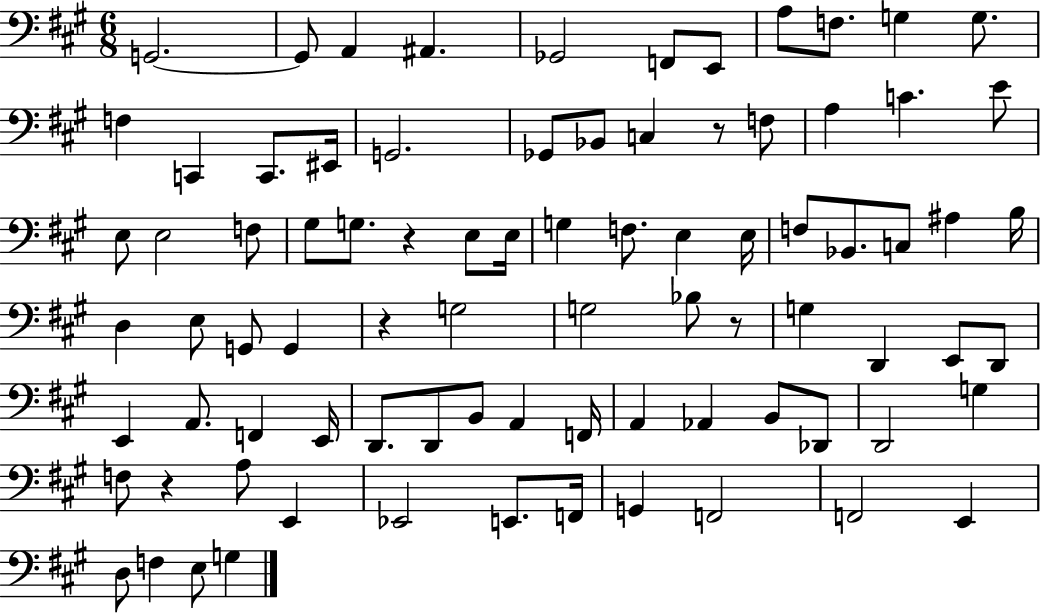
G2/h. G2/e A2/q A#2/q. Gb2/h F2/e E2/e A3/e F3/e. G3/q G3/e. F3/q C2/q C2/e. E#2/s G2/h. Gb2/e Bb2/e C3/q R/e F3/e A3/q C4/q. E4/e E3/e E3/h F3/e G#3/e G3/e. R/q E3/e E3/s G3/q F3/e. E3/q E3/s F3/e Bb2/e. C3/e A#3/q B3/s D3/q E3/e G2/e G2/q R/q G3/h G3/h Bb3/e R/e G3/q D2/q E2/e D2/e E2/q A2/e. F2/q E2/s D2/e. D2/e B2/e A2/q F2/s A2/q Ab2/q B2/e Db2/e D2/h G3/q F3/e R/q A3/e E2/q Eb2/h E2/e. F2/s G2/q F2/h F2/h E2/q D3/e F3/q E3/e G3/q